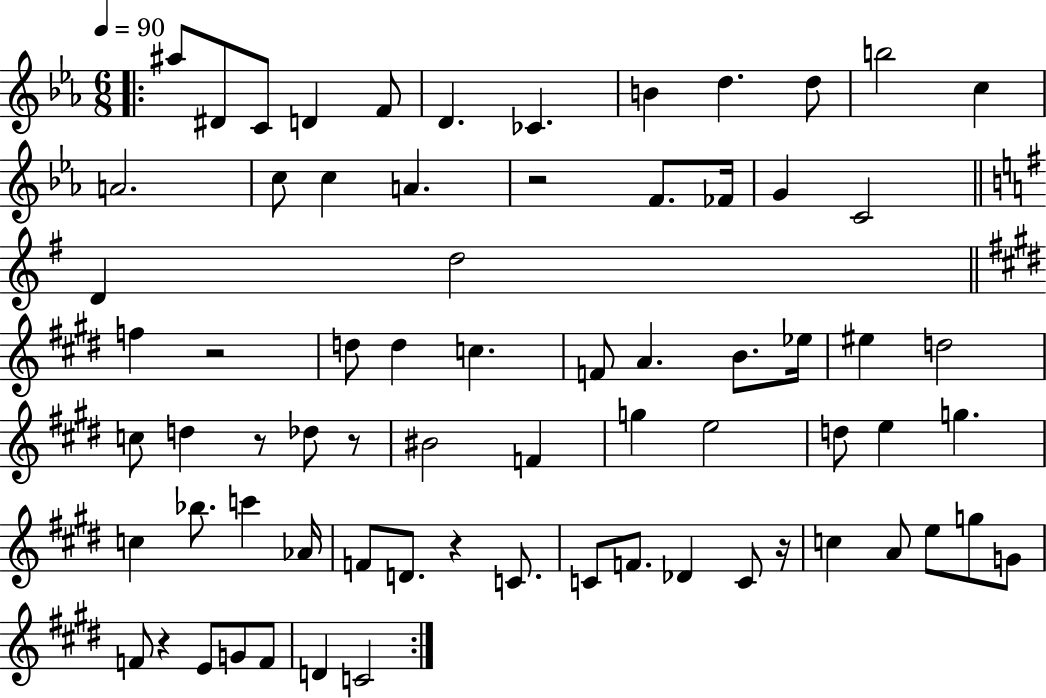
A#5/e D#4/e C4/e D4/q F4/e D4/q. Cb4/q. B4/q D5/q. D5/e B5/h C5/q A4/h. C5/e C5/q A4/q. R/h F4/e. Fb4/s G4/q C4/h D4/q D5/h F5/q R/h D5/e D5/q C5/q. F4/e A4/q. B4/e. Eb5/s E#5/q D5/h C5/e D5/q R/e Db5/e R/e B#4/h F4/q G5/q E5/h D5/e E5/q G5/q. C5/q Bb5/e. C6/q Ab4/s F4/e D4/e. R/q C4/e. C4/e F4/e. Db4/q C4/e R/s C5/q A4/e E5/e G5/e G4/e F4/e R/q E4/e G4/e F4/e D4/q C4/h